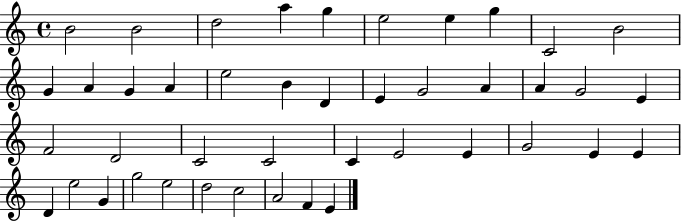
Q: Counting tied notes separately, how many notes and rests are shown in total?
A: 43